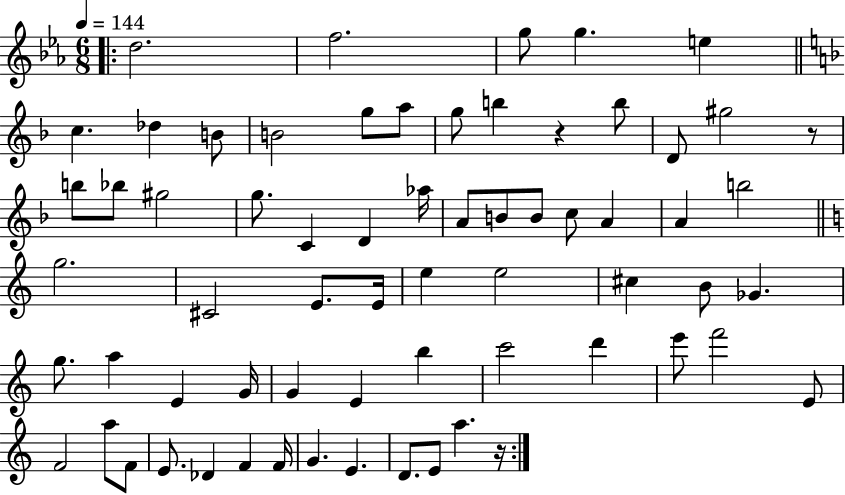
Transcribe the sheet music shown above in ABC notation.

X:1
T:
M:6/8
L:1/8
Q:1/4=144
K:Eb
|: d6 | f6 | g g3 =e2 ||
K:F
c3 _d2 =B | =B4 g a | g =b2 z2 =b | D ^g4 z |
=b _b ^g4 | g3/2 C2 D2 _a/2 | A =B =B c A2 | A2 =b4 ||
K:C
g6 | ^C4 E3/2 E/2 | e2 e4 | ^c2 B _G3 |
g3/2 a2 E2 G/2 | G2 E2 b2 | c'4 d'2 | e' f'4 E |
F4 a F | E3/2 _D2 F2 F/2 | G3 E3 | D3/2 E a3 z/2 :|